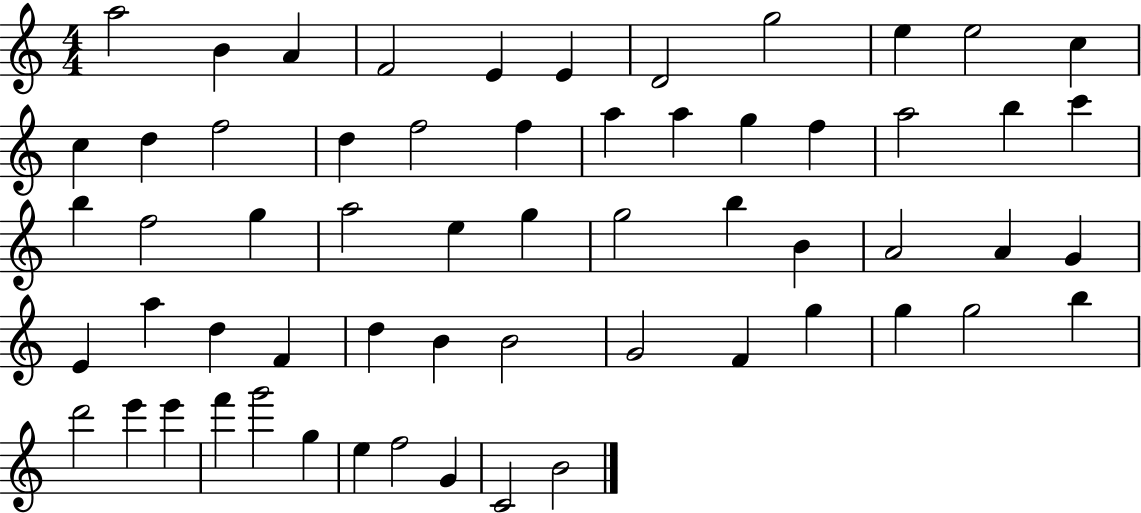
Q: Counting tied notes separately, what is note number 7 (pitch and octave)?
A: D4